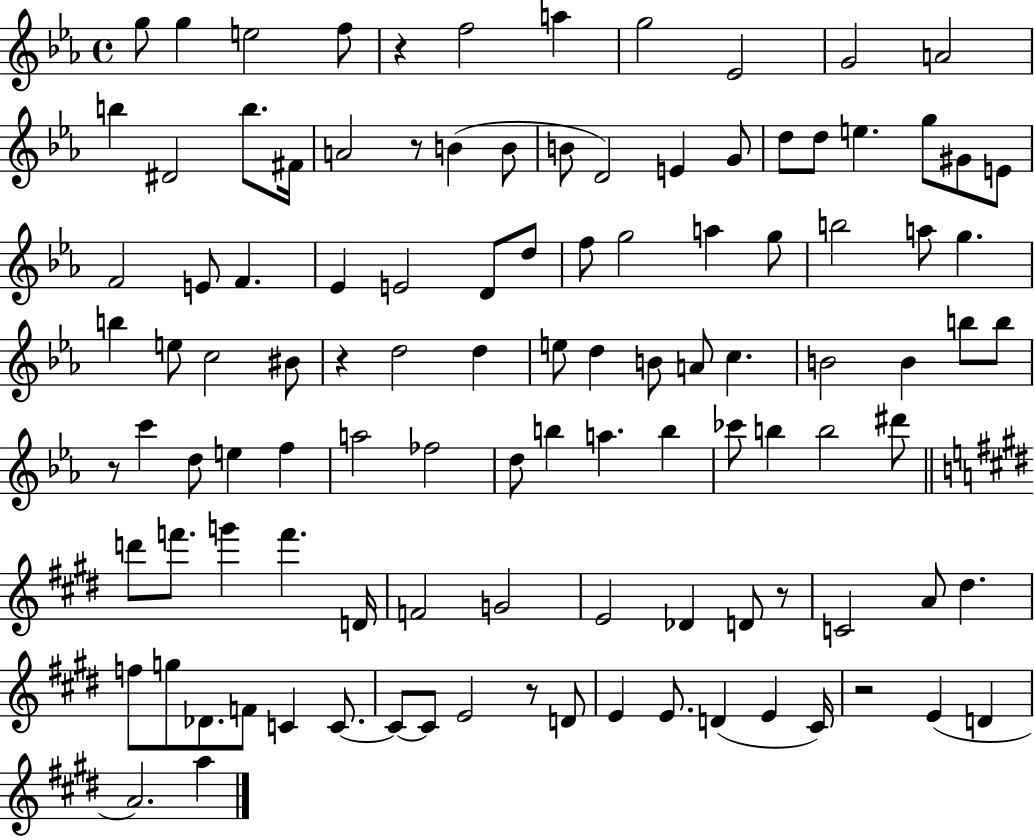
G5/e G5/q E5/h F5/e R/q F5/h A5/q G5/h Eb4/h G4/h A4/h B5/q D#4/h B5/e. F#4/s A4/h R/e B4/q B4/e B4/e D4/h E4/q G4/e D5/e D5/e E5/q. G5/e G#4/e E4/e F4/h E4/e F4/q. Eb4/q E4/h D4/e D5/e F5/e G5/h A5/q G5/e B5/h A5/e G5/q. B5/q E5/e C5/h B#4/e R/q D5/h D5/q E5/e D5/q B4/e A4/e C5/q. B4/h B4/q B5/e B5/e R/e C6/q D5/e E5/q F5/q A5/h Fb5/h D5/e B5/q A5/q. B5/q Cb6/e B5/q B5/h D#6/e D6/e F6/e. G6/q F6/q. D4/s F4/h G4/h E4/h Db4/q D4/e R/e C4/h A4/e D#5/q. F5/e G5/e Db4/e. F4/e C4/q C4/e. C4/e C4/e E4/h R/e D4/e E4/q E4/e. D4/q E4/q C#4/s R/h E4/q D4/q A4/h. A5/q